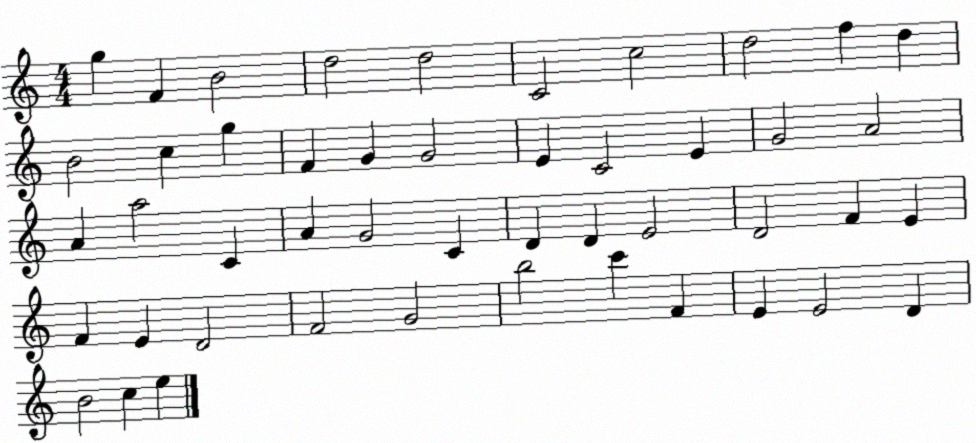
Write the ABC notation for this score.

X:1
T:
M:4/4
L:1/8
K:C
g2 F2 B4 | d4 d4 | C4 c4 | d4 f2 d2 |
B4 c2 g2 | F2 G2 G4 | E2 C4 E2 | G4 A4 |
A2 a4 C2 | A2 G4 C2 | D2 D2 E4 | D4 F2 E2 |
F2 E2 D4 | F4 G4 | b4 c'2 F2 | E2 E4 D2 |
B4 c2 e2 |]